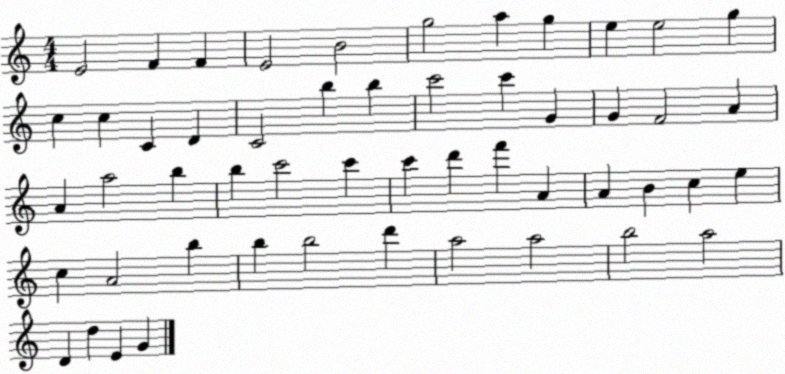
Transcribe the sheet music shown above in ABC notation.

X:1
T:
M:4/4
L:1/8
K:C
E4 F2 F2 | E4 B4 | g4 a2 g2 | e2 e4 g2 |
c2 c2 C2 D2 | C4 b2 b2 | c'4 c'2 G2 | G2 F4 A2 |
A2 a4 b2 | b2 c'4 c'2 | c'2 d'2 f'2 A2 | A2 B2 c2 e2 |
c2 A4 b2 | b2 b4 d'2 | a4 a4 | b4 a4 |
D2 d2 E2 G2 |]